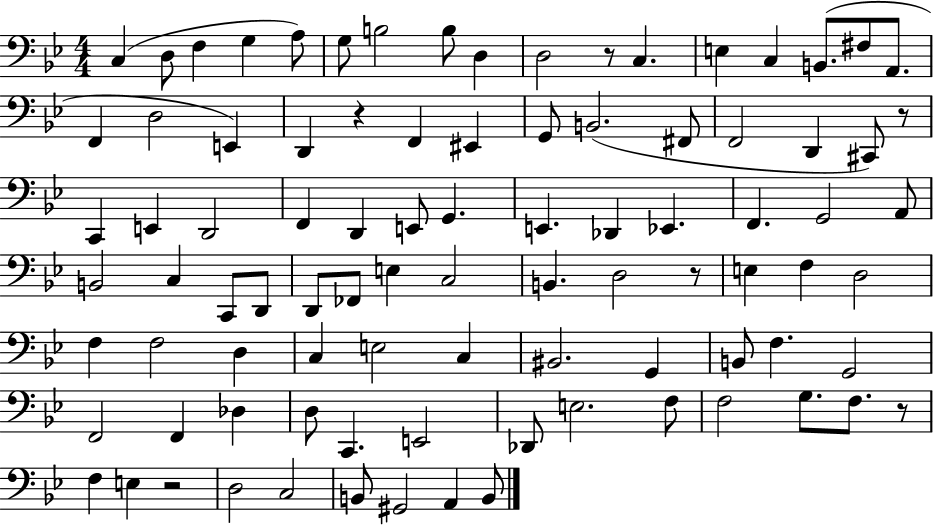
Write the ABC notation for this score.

X:1
T:
M:4/4
L:1/8
K:Bb clef=bass
(C,2 D, F,2 G,2 A,) | G, =B,4 =B, D,2 | D,4 z C,3 | =E,2 C,2 (=B,,3/2 ^F, A,,3/2 |
F,,2 D,4 =E,,2) | D,,2 z2 F,,2 ^E,,2 | G,, (=B,,6 ^F,, | F,,4 D,,2 ^C,,) z |
C,,2 =E,,2 D,,4 | F,,2 D,,2 =E,, G,,3 | =E,,3 _D,,2 _E,,3 | F,,3 G,,4 A,, |
=B,,4 C,2 C,, D,, | D,, _F,, =E,2 C,4 | =B,,3 D,4 z | =E,2 F,2 D,4 |
F,2 F,4 D,2 | C,2 =E,4 C,2 | ^B,,6 G,,2 | =B,, F,3 G,,4 |
F,,4 F,,2 _D,2 | D, C,,3 =E,,4 | _D,, =E,6 F, | F,4 G,3/2 F,3/2 z |
F,2 =E,2 z4 | D,4 C,4 | =B,, ^G,,4 A,,2 =B,, |]